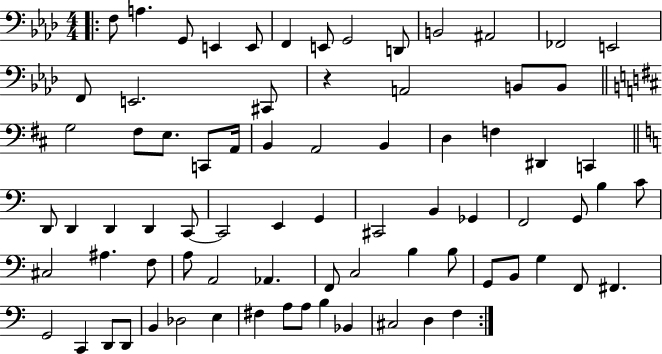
{
  \clef bass
  \numericTimeSignature
  \time 4/4
  \key aes \major
  \repeat volta 2 { \bar ".|:" f8 a4. g,8 e,4 e,8 | f,4 e,8 g,2 d,8 | b,2 ais,2 | fes,2 e,2 | \break f,8 e,2. cis,8 | r4 a,2 b,8 b,8 | \bar "||" \break \key b \minor g2 fis8 e8. c,8 a,16 | b,4 a,2 b,4 | d4 f4 dis,4 c,4 | \bar "||" \break \key c \major d,8 d,4 d,4 d,4 c,8~ | c,2 e,4 g,4 | cis,2 b,4 ges,4 | f,2 g,8 b4 c'8 | \break cis2 ais4. f8 | a8 a,2 aes,4. | f,8 c2 b4 b8 | g,8 b,8 g4 f,8 fis,4. | \break g,2 c,4 d,8 d,8 | b,4 des2 e4 | fis4 a8 a8 b4 bes,4 | cis2 d4 f4 | \break }
}